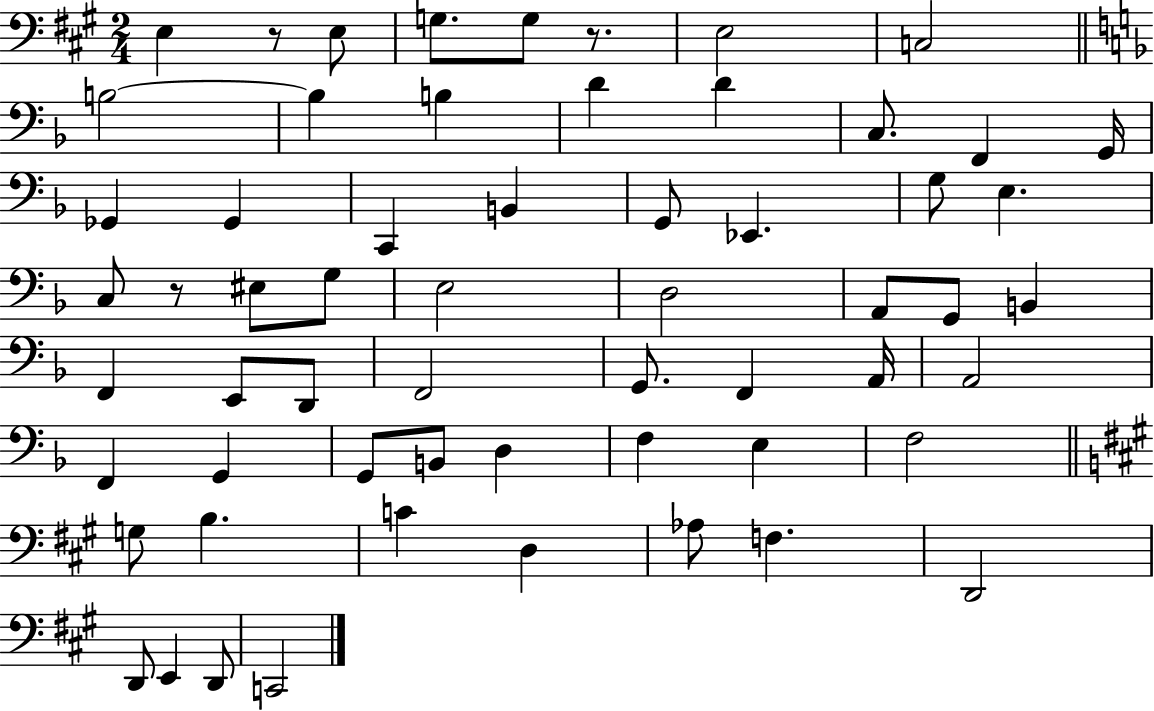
X:1
T:
M:2/4
L:1/8
K:A clef=bass
E,2 z E, | =G,3/2 =G, z3/2 | E,4 | =C,4 ||
K:F clef=bass
=B,4- | =B,2 =B,2 | D2 D2 | C,3/2 F,,2 G,,/2 |
_G,,2 _G,,2 | C,,2 =B,,2 | G,, _E,,3 | G, E,3 |
C, z ^E, G, | E,4 | D,4 | A,, G,, =B,,2 |
F,,2 E,, D,, | F,,4 | G,,3/2 F,,2 A,,/2 | A,,4 |
F,,2 G,,2 | G,, =B,, D,2 | F,2 E,2 | F,4 ||
K:A clef=bass
=G, B,3 | =C2 D,2 | _A, =F,3 | D,,4 |
D,, E,,2 D,, | =C,,4 |]